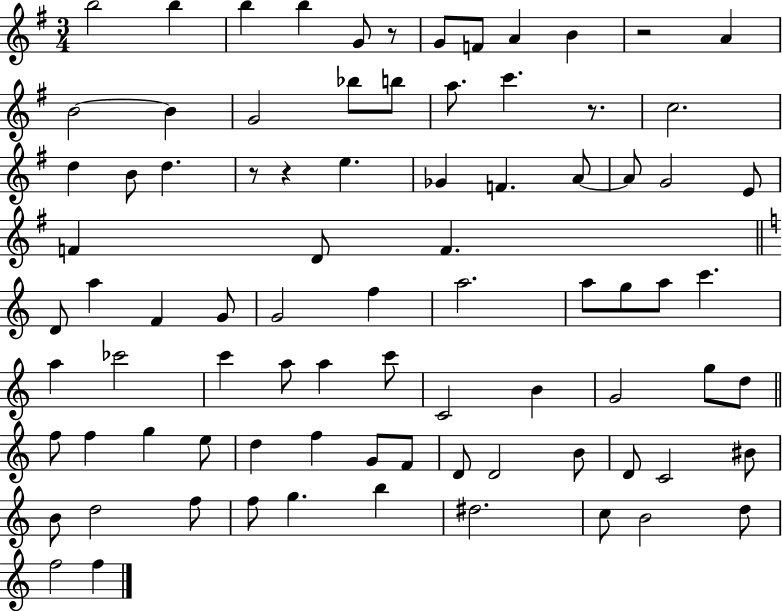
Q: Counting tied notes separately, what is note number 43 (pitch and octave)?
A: A5